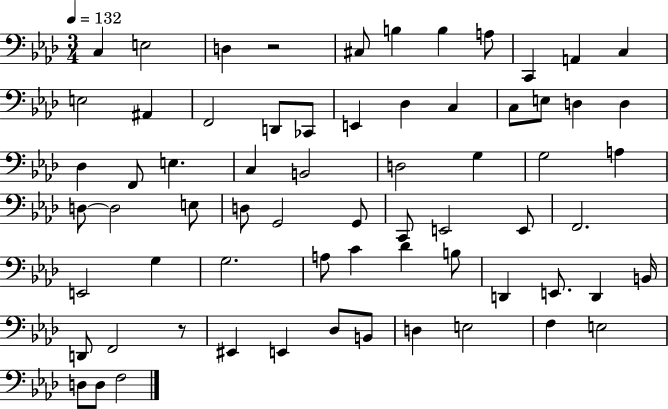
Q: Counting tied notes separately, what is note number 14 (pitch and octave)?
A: D2